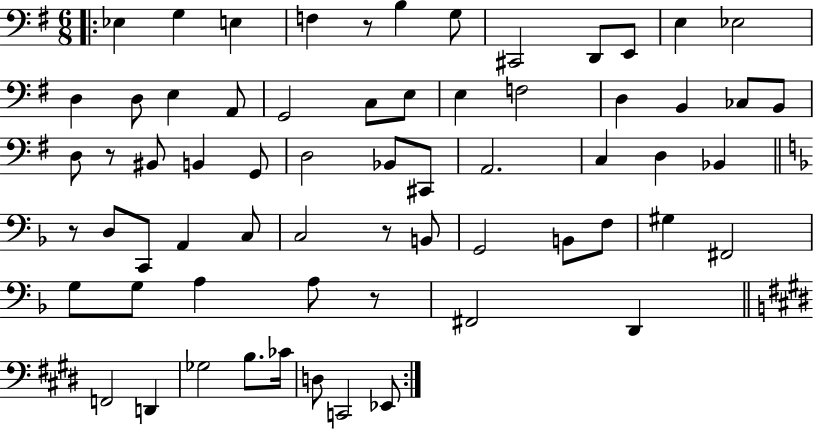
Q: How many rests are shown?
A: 5